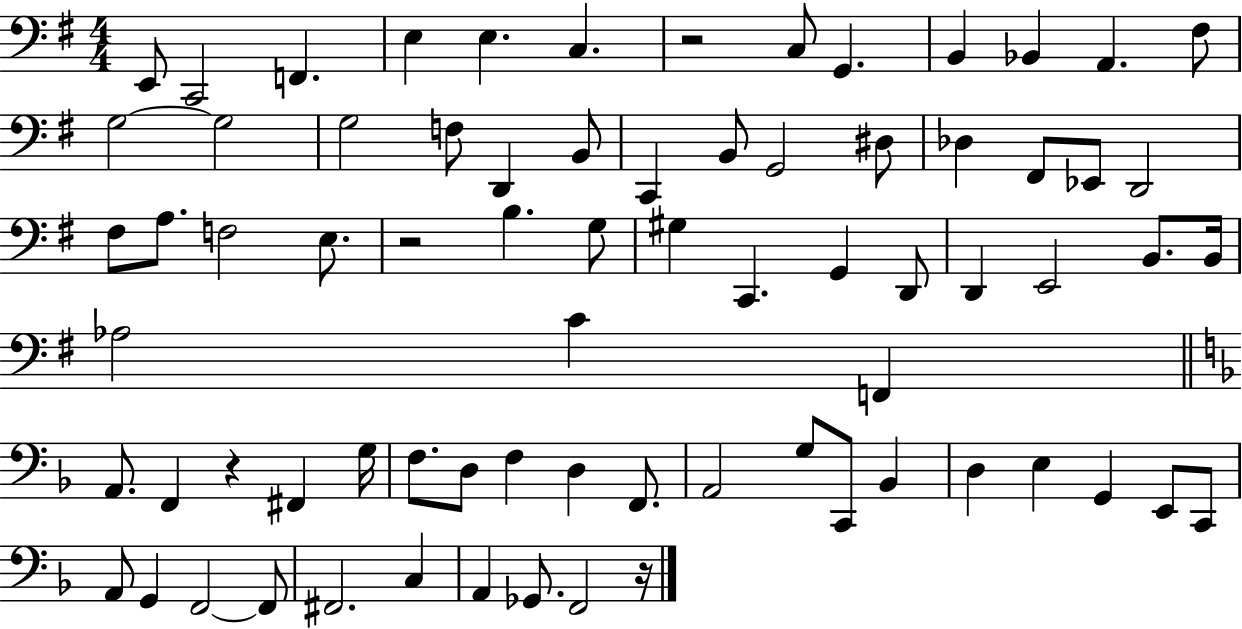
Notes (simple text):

E2/e C2/h F2/q. E3/q E3/q. C3/q. R/h C3/e G2/q. B2/q Bb2/q A2/q. F#3/e G3/h G3/h G3/h F3/e D2/q B2/e C2/q B2/e G2/h D#3/e Db3/q F#2/e Eb2/e D2/h F#3/e A3/e. F3/h E3/e. R/h B3/q. G3/e G#3/q C2/q. G2/q D2/e D2/q E2/h B2/e. B2/s Ab3/h C4/q F2/q A2/e. F2/q R/q F#2/q G3/s F3/e. D3/e F3/q D3/q F2/e. A2/h G3/e C2/e Bb2/q D3/q E3/q G2/q E2/e C2/e A2/e G2/q F2/h F2/e F#2/h. C3/q A2/q Gb2/e. F2/h R/s